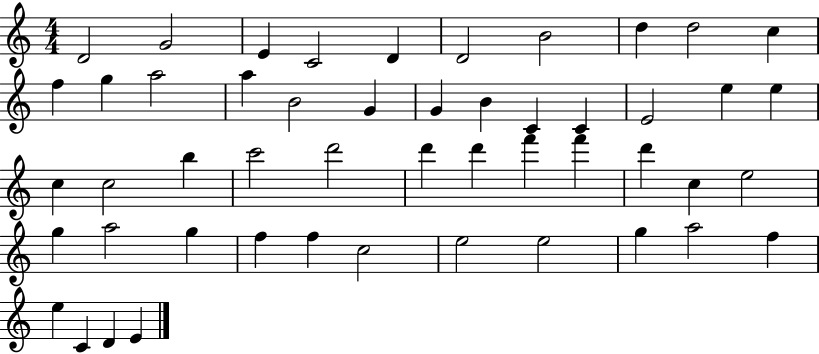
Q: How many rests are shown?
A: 0